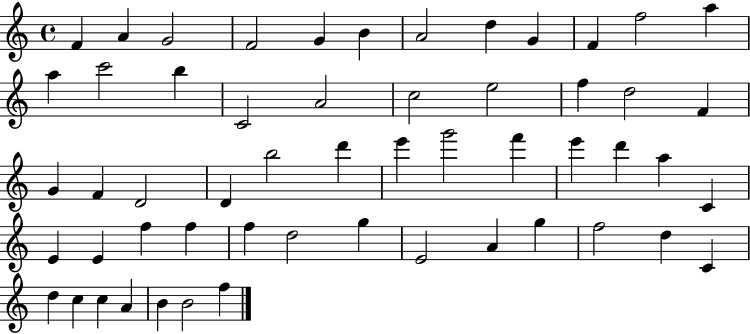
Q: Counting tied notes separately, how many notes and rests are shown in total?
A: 55